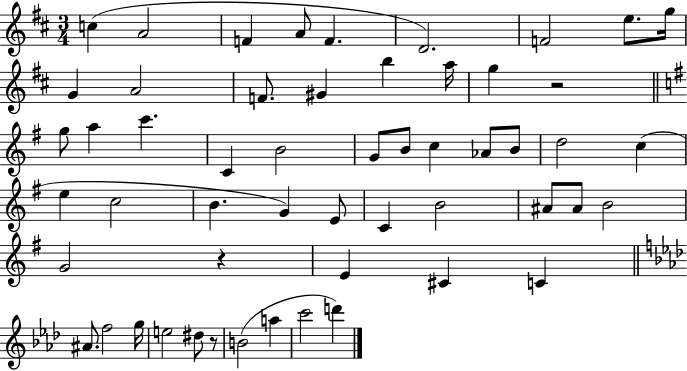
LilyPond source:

{
  \clef treble
  \numericTimeSignature
  \time 3/4
  \key d \major
  c''4( a'2 | f'4 a'8 f'4. | d'2.) | f'2 e''8. g''16 | \break g'4 a'2 | f'8. gis'4 b''4 a''16 | g''4 r2 | \bar "||" \break \key g \major g''8 a''4 c'''4. | c'4 b'2 | g'8 b'8 c''4 aes'8 b'8 | d''2 c''4( | \break e''4 c''2 | b'4. g'4) e'8 | c'4 b'2 | ais'8 ais'8 b'2 | \break g'2 r4 | e'4 cis'4 c'4 | \bar "||" \break \key aes \major ais'8. f''2 g''16 | e''2 dis''8 r8 | b'2( a''4 | c'''2 d'''4) | \break \bar "|."
}